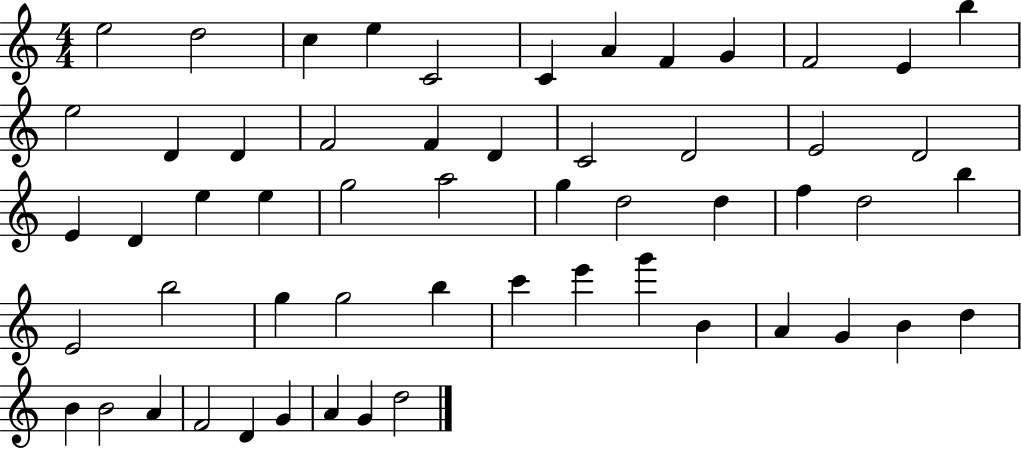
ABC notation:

X:1
T:
M:4/4
L:1/8
K:C
e4 d4 | c2 e2 C4 | C2 A2 F2 G2 | F4 E2 b2 |
e4 D2 D2 | F4 F2 D2 | C4 D4 | E4 D4 |
E2 D2 e2 e2 | g4 a4 | g2 d4 d2 | f2 d4 b2 |
E4 b4 | g2 g4 b2 | c'2 e'2 g'2 B2 | A2 G2 B2 d2 |
B2 B4 A2 | F4 D2 G2 | A2 G2 d4 |]